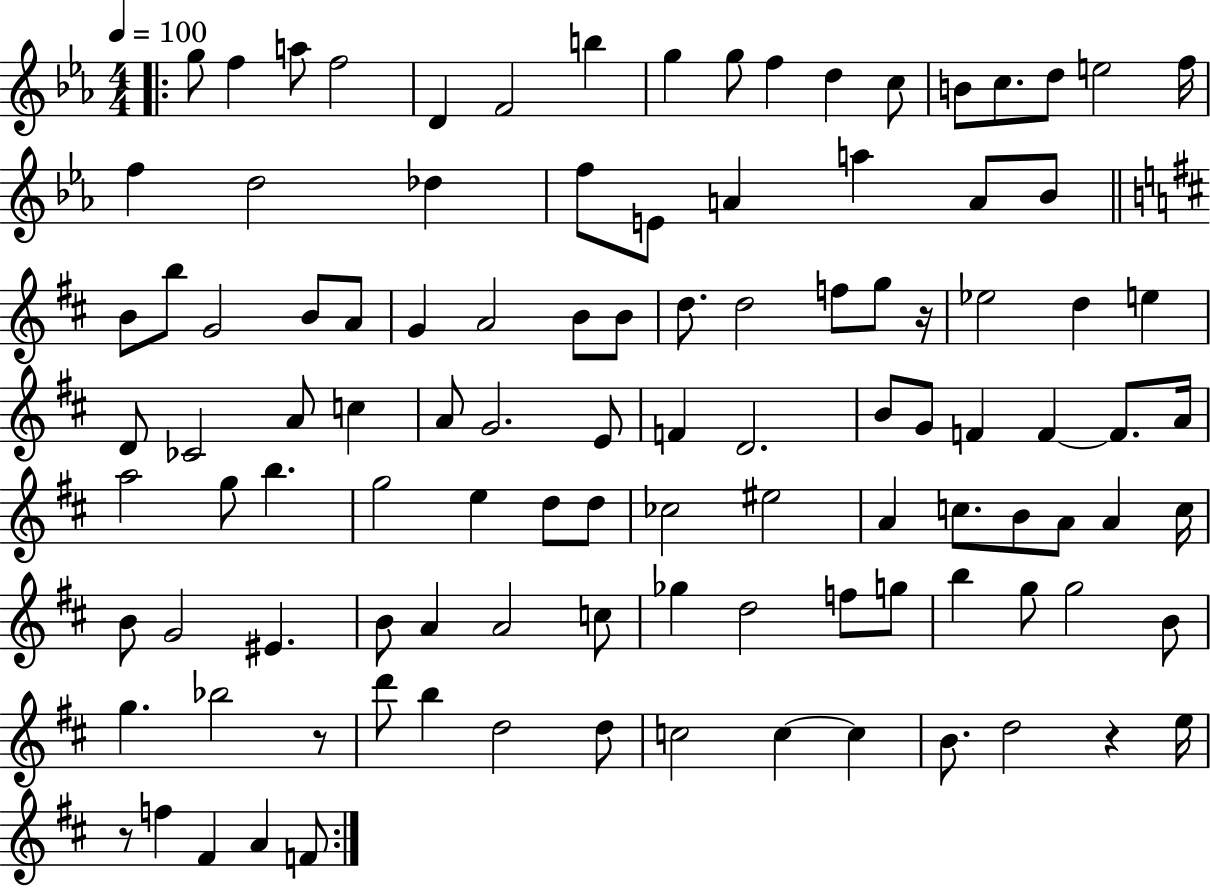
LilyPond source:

{
  \clef treble
  \numericTimeSignature
  \time 4/4
  \key ees \major
  \tempo 4 = 100
  \repeat volta 2 { \bar ".|:" g''8 f''4 a''8 f''2 | d'4 f'2 b''4 | g''4 g''8 f''4 d''4 c''8 | b'8 c''8. d''8 e''2 f''16 | \break f''4 d''2 des''4 | f''8 e'8 a'4 a''4 a'8 bes'8 | \bar "||" \break \key d \major b'8 b''8 g'2 b'8 a'8 | g'4 a'2 b'8 b'8 | d''8. d''2 f''8 g''8 r16 | ees''2 d''4 e''4 | \break d'8 ces'2 a'8 c''4 | a'8 g'2. e'8 | f'4 d'2. | b'8 g'8 f'4 f'4~ f'8. a'16 | \break a''2 g''8 b''4. | g''2 e''4 d''8 d''8 | ces''2 eis''2 | a'4 c''8. b'8 a'8 a'4 c''16 | \break b'8 g'2 eis'4. | b'8 a'4 a'2 c''8 | ges''4 d''2 f''8 g''8 | b''4 g''8 g''2 b'8 | \break g''4. bes''2 r8 | d'''8 b''4 d''2 d''8 | c''2 c''4~ c''4 | b'8. d''2 r4 e''16 | \break r8 f''4 fis'4 a'4 f'8 | }
}